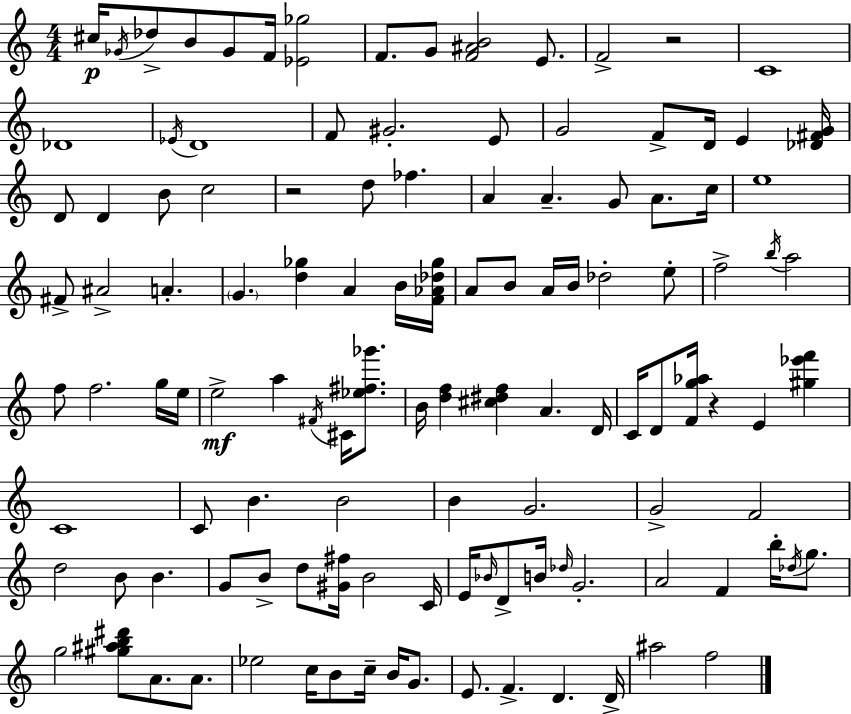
{
  \clef treble
  \numericTimeSignature
  \time 4/4
  \key a \minor
  cis''16\p \acciaccatura { ges'16 } des''8-> b'8 ges'8 f'16 <ees' ges''>2 | f'8. g'8 <f' ais' b'>2 e'8. | f'2-> r2 | c'1 | \break des'1 | \acciaccatura { ees'16 } d'1 | f'8 gis'2.-. e'8 | g'2 f'8-> d'16 e'4 <des' fis' g'>16 | \break d'8 d'4 b'8 c''2 | r2 d''8 fes''4. | a'4 a'4.-- g'8 a'8. c''16 | e''1 | \break fis'8-> ais'2-> a'4.-. | \parenthesize g'4. <d'' ges''>4 a'4 b'16 <f' aes' des'' ges''>16 | a'8 b'8 a'16 b'16 des''2-. e''8-. | f''2-> \acciaccatura { b''16 } a''2 | \break f''8 f''2. g''16 e''16 | e''2->\mf a''4 \acciaccatura { fis'16 } cis'16 <ees'' fis'' ges'''>8. | b'16 <d'' f''>4 <cis'' dis'' f''>4 a'4. d'16 | c'16 d'8 <f' g'' aes''>16 r4 e'4 <gis'' ees''' f'''>4 | \break c'1 | c'8 b'4. b'2 | b'4 g'2. | g'2-> f'2 | \break d''2 b'8 b'4. | g'8 b'8-> d''8 <gis' fis''>16 b'2 c'16 | e'16 \grace { bes'16 } d'8-> b'16 \grace { des''16 } g'2.-. | a'2 f'4 b''16-. \acciaccatura { des''16 } g''8. | \break g''2 <gis'' ais'' b'' dis'''>8 a'8. a'8. | ees''2 c''16 b'8 c''16-- b'16 g'8. | e'8. f'4.-> d'4. d'16-> | ais''2 f''2 | \break \bar "|."
}